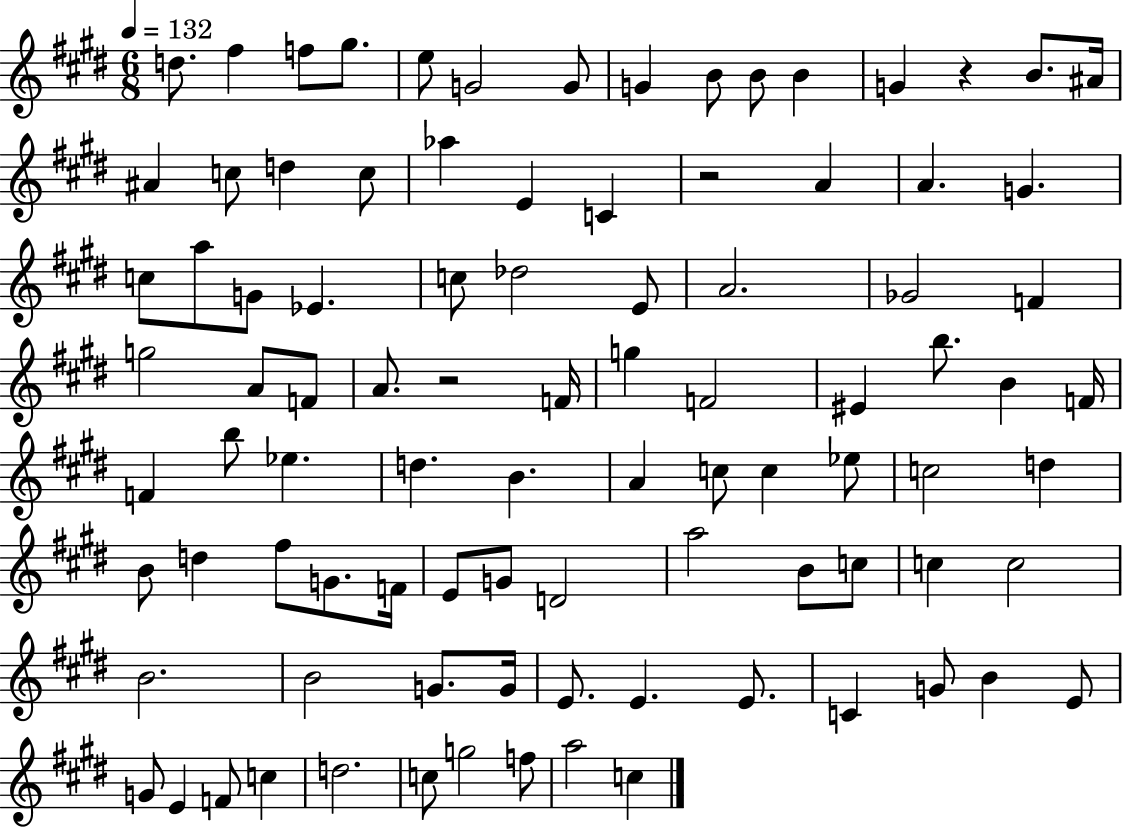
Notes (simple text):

D5/e. F#5/q F5/e G#5/e. E5/e G4/h G4/e G4/q B4/e B4/e B4/q G4/q R/q B4/e. A#4/s A#4/q C5/e D5/q C5/e Ab5/q E4/q C4/q R/h A4/q A4/q. G4/q. C5/e A5/e G4/e Eb4/q. C5/e Db5/h E4/e A4/h. Gb4/h F4/q G5/h A4/e F4/e A4/e. R/h F4/s G5/q F4/h E#4/q B5/e. B4/q F4/s F4/q B5/e Eb5/q. D5/q. B4/q. A4/q C5/e C5/q Eb5/e C5/h D5/q B4/e D5/q F#5/e G4/e. F4/s E4/e G4/e D4/h A5/h B4/e C5/e C5/q C5/h B4/h. B4/h G4/e. G4/s E4/e. E4/q. E4/e. C4/q G4/e B4/q E4/e G4/e E4/q F4/e C5/q D5/h. C5/e G5/h F5/e A5/h C5/q